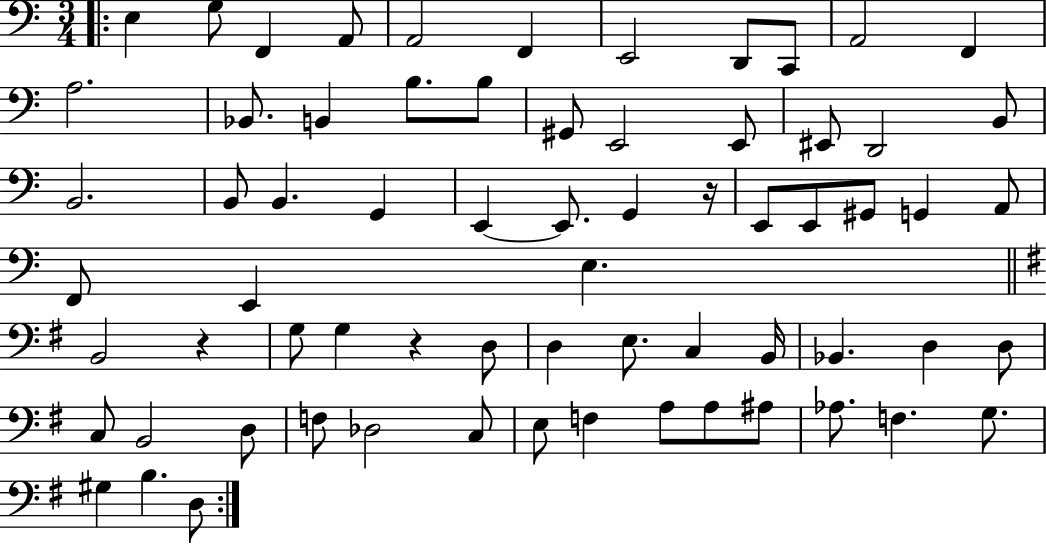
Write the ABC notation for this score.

X:1
T:
M:3/4
L:1/8
K:C clef=bass
|: E,2 G, F,,2 A,, | A,,4 F,,2 | E,,4 D,, C,, | A,,4 F,,2 |
A,6 | _B,,3/2 =B,,2 =B,3/2 =B, | ^G,, E,,4 E,, | ^E,, D,,4 B,, |
B,,6 | B,, B,,3 G,,2 | E,,2- E,,3/2 G,,2 z/2 | E,, E,, ^G,, =G,,2 A,, |
F,, E,,2 E,3 ||
K:Em clef=bass
B,,4 z2 | G, G,2 z2 D, | D,2 E,3/2 C,2 B,,/2 | _B,,3 D,2 D, |
C, B,,4 D, | =F, _D,4 C, | E, =F,2 A, A, ^A, | _A,3/2 =F,3 G,3/2 |
^G,2 B,3 D, :|